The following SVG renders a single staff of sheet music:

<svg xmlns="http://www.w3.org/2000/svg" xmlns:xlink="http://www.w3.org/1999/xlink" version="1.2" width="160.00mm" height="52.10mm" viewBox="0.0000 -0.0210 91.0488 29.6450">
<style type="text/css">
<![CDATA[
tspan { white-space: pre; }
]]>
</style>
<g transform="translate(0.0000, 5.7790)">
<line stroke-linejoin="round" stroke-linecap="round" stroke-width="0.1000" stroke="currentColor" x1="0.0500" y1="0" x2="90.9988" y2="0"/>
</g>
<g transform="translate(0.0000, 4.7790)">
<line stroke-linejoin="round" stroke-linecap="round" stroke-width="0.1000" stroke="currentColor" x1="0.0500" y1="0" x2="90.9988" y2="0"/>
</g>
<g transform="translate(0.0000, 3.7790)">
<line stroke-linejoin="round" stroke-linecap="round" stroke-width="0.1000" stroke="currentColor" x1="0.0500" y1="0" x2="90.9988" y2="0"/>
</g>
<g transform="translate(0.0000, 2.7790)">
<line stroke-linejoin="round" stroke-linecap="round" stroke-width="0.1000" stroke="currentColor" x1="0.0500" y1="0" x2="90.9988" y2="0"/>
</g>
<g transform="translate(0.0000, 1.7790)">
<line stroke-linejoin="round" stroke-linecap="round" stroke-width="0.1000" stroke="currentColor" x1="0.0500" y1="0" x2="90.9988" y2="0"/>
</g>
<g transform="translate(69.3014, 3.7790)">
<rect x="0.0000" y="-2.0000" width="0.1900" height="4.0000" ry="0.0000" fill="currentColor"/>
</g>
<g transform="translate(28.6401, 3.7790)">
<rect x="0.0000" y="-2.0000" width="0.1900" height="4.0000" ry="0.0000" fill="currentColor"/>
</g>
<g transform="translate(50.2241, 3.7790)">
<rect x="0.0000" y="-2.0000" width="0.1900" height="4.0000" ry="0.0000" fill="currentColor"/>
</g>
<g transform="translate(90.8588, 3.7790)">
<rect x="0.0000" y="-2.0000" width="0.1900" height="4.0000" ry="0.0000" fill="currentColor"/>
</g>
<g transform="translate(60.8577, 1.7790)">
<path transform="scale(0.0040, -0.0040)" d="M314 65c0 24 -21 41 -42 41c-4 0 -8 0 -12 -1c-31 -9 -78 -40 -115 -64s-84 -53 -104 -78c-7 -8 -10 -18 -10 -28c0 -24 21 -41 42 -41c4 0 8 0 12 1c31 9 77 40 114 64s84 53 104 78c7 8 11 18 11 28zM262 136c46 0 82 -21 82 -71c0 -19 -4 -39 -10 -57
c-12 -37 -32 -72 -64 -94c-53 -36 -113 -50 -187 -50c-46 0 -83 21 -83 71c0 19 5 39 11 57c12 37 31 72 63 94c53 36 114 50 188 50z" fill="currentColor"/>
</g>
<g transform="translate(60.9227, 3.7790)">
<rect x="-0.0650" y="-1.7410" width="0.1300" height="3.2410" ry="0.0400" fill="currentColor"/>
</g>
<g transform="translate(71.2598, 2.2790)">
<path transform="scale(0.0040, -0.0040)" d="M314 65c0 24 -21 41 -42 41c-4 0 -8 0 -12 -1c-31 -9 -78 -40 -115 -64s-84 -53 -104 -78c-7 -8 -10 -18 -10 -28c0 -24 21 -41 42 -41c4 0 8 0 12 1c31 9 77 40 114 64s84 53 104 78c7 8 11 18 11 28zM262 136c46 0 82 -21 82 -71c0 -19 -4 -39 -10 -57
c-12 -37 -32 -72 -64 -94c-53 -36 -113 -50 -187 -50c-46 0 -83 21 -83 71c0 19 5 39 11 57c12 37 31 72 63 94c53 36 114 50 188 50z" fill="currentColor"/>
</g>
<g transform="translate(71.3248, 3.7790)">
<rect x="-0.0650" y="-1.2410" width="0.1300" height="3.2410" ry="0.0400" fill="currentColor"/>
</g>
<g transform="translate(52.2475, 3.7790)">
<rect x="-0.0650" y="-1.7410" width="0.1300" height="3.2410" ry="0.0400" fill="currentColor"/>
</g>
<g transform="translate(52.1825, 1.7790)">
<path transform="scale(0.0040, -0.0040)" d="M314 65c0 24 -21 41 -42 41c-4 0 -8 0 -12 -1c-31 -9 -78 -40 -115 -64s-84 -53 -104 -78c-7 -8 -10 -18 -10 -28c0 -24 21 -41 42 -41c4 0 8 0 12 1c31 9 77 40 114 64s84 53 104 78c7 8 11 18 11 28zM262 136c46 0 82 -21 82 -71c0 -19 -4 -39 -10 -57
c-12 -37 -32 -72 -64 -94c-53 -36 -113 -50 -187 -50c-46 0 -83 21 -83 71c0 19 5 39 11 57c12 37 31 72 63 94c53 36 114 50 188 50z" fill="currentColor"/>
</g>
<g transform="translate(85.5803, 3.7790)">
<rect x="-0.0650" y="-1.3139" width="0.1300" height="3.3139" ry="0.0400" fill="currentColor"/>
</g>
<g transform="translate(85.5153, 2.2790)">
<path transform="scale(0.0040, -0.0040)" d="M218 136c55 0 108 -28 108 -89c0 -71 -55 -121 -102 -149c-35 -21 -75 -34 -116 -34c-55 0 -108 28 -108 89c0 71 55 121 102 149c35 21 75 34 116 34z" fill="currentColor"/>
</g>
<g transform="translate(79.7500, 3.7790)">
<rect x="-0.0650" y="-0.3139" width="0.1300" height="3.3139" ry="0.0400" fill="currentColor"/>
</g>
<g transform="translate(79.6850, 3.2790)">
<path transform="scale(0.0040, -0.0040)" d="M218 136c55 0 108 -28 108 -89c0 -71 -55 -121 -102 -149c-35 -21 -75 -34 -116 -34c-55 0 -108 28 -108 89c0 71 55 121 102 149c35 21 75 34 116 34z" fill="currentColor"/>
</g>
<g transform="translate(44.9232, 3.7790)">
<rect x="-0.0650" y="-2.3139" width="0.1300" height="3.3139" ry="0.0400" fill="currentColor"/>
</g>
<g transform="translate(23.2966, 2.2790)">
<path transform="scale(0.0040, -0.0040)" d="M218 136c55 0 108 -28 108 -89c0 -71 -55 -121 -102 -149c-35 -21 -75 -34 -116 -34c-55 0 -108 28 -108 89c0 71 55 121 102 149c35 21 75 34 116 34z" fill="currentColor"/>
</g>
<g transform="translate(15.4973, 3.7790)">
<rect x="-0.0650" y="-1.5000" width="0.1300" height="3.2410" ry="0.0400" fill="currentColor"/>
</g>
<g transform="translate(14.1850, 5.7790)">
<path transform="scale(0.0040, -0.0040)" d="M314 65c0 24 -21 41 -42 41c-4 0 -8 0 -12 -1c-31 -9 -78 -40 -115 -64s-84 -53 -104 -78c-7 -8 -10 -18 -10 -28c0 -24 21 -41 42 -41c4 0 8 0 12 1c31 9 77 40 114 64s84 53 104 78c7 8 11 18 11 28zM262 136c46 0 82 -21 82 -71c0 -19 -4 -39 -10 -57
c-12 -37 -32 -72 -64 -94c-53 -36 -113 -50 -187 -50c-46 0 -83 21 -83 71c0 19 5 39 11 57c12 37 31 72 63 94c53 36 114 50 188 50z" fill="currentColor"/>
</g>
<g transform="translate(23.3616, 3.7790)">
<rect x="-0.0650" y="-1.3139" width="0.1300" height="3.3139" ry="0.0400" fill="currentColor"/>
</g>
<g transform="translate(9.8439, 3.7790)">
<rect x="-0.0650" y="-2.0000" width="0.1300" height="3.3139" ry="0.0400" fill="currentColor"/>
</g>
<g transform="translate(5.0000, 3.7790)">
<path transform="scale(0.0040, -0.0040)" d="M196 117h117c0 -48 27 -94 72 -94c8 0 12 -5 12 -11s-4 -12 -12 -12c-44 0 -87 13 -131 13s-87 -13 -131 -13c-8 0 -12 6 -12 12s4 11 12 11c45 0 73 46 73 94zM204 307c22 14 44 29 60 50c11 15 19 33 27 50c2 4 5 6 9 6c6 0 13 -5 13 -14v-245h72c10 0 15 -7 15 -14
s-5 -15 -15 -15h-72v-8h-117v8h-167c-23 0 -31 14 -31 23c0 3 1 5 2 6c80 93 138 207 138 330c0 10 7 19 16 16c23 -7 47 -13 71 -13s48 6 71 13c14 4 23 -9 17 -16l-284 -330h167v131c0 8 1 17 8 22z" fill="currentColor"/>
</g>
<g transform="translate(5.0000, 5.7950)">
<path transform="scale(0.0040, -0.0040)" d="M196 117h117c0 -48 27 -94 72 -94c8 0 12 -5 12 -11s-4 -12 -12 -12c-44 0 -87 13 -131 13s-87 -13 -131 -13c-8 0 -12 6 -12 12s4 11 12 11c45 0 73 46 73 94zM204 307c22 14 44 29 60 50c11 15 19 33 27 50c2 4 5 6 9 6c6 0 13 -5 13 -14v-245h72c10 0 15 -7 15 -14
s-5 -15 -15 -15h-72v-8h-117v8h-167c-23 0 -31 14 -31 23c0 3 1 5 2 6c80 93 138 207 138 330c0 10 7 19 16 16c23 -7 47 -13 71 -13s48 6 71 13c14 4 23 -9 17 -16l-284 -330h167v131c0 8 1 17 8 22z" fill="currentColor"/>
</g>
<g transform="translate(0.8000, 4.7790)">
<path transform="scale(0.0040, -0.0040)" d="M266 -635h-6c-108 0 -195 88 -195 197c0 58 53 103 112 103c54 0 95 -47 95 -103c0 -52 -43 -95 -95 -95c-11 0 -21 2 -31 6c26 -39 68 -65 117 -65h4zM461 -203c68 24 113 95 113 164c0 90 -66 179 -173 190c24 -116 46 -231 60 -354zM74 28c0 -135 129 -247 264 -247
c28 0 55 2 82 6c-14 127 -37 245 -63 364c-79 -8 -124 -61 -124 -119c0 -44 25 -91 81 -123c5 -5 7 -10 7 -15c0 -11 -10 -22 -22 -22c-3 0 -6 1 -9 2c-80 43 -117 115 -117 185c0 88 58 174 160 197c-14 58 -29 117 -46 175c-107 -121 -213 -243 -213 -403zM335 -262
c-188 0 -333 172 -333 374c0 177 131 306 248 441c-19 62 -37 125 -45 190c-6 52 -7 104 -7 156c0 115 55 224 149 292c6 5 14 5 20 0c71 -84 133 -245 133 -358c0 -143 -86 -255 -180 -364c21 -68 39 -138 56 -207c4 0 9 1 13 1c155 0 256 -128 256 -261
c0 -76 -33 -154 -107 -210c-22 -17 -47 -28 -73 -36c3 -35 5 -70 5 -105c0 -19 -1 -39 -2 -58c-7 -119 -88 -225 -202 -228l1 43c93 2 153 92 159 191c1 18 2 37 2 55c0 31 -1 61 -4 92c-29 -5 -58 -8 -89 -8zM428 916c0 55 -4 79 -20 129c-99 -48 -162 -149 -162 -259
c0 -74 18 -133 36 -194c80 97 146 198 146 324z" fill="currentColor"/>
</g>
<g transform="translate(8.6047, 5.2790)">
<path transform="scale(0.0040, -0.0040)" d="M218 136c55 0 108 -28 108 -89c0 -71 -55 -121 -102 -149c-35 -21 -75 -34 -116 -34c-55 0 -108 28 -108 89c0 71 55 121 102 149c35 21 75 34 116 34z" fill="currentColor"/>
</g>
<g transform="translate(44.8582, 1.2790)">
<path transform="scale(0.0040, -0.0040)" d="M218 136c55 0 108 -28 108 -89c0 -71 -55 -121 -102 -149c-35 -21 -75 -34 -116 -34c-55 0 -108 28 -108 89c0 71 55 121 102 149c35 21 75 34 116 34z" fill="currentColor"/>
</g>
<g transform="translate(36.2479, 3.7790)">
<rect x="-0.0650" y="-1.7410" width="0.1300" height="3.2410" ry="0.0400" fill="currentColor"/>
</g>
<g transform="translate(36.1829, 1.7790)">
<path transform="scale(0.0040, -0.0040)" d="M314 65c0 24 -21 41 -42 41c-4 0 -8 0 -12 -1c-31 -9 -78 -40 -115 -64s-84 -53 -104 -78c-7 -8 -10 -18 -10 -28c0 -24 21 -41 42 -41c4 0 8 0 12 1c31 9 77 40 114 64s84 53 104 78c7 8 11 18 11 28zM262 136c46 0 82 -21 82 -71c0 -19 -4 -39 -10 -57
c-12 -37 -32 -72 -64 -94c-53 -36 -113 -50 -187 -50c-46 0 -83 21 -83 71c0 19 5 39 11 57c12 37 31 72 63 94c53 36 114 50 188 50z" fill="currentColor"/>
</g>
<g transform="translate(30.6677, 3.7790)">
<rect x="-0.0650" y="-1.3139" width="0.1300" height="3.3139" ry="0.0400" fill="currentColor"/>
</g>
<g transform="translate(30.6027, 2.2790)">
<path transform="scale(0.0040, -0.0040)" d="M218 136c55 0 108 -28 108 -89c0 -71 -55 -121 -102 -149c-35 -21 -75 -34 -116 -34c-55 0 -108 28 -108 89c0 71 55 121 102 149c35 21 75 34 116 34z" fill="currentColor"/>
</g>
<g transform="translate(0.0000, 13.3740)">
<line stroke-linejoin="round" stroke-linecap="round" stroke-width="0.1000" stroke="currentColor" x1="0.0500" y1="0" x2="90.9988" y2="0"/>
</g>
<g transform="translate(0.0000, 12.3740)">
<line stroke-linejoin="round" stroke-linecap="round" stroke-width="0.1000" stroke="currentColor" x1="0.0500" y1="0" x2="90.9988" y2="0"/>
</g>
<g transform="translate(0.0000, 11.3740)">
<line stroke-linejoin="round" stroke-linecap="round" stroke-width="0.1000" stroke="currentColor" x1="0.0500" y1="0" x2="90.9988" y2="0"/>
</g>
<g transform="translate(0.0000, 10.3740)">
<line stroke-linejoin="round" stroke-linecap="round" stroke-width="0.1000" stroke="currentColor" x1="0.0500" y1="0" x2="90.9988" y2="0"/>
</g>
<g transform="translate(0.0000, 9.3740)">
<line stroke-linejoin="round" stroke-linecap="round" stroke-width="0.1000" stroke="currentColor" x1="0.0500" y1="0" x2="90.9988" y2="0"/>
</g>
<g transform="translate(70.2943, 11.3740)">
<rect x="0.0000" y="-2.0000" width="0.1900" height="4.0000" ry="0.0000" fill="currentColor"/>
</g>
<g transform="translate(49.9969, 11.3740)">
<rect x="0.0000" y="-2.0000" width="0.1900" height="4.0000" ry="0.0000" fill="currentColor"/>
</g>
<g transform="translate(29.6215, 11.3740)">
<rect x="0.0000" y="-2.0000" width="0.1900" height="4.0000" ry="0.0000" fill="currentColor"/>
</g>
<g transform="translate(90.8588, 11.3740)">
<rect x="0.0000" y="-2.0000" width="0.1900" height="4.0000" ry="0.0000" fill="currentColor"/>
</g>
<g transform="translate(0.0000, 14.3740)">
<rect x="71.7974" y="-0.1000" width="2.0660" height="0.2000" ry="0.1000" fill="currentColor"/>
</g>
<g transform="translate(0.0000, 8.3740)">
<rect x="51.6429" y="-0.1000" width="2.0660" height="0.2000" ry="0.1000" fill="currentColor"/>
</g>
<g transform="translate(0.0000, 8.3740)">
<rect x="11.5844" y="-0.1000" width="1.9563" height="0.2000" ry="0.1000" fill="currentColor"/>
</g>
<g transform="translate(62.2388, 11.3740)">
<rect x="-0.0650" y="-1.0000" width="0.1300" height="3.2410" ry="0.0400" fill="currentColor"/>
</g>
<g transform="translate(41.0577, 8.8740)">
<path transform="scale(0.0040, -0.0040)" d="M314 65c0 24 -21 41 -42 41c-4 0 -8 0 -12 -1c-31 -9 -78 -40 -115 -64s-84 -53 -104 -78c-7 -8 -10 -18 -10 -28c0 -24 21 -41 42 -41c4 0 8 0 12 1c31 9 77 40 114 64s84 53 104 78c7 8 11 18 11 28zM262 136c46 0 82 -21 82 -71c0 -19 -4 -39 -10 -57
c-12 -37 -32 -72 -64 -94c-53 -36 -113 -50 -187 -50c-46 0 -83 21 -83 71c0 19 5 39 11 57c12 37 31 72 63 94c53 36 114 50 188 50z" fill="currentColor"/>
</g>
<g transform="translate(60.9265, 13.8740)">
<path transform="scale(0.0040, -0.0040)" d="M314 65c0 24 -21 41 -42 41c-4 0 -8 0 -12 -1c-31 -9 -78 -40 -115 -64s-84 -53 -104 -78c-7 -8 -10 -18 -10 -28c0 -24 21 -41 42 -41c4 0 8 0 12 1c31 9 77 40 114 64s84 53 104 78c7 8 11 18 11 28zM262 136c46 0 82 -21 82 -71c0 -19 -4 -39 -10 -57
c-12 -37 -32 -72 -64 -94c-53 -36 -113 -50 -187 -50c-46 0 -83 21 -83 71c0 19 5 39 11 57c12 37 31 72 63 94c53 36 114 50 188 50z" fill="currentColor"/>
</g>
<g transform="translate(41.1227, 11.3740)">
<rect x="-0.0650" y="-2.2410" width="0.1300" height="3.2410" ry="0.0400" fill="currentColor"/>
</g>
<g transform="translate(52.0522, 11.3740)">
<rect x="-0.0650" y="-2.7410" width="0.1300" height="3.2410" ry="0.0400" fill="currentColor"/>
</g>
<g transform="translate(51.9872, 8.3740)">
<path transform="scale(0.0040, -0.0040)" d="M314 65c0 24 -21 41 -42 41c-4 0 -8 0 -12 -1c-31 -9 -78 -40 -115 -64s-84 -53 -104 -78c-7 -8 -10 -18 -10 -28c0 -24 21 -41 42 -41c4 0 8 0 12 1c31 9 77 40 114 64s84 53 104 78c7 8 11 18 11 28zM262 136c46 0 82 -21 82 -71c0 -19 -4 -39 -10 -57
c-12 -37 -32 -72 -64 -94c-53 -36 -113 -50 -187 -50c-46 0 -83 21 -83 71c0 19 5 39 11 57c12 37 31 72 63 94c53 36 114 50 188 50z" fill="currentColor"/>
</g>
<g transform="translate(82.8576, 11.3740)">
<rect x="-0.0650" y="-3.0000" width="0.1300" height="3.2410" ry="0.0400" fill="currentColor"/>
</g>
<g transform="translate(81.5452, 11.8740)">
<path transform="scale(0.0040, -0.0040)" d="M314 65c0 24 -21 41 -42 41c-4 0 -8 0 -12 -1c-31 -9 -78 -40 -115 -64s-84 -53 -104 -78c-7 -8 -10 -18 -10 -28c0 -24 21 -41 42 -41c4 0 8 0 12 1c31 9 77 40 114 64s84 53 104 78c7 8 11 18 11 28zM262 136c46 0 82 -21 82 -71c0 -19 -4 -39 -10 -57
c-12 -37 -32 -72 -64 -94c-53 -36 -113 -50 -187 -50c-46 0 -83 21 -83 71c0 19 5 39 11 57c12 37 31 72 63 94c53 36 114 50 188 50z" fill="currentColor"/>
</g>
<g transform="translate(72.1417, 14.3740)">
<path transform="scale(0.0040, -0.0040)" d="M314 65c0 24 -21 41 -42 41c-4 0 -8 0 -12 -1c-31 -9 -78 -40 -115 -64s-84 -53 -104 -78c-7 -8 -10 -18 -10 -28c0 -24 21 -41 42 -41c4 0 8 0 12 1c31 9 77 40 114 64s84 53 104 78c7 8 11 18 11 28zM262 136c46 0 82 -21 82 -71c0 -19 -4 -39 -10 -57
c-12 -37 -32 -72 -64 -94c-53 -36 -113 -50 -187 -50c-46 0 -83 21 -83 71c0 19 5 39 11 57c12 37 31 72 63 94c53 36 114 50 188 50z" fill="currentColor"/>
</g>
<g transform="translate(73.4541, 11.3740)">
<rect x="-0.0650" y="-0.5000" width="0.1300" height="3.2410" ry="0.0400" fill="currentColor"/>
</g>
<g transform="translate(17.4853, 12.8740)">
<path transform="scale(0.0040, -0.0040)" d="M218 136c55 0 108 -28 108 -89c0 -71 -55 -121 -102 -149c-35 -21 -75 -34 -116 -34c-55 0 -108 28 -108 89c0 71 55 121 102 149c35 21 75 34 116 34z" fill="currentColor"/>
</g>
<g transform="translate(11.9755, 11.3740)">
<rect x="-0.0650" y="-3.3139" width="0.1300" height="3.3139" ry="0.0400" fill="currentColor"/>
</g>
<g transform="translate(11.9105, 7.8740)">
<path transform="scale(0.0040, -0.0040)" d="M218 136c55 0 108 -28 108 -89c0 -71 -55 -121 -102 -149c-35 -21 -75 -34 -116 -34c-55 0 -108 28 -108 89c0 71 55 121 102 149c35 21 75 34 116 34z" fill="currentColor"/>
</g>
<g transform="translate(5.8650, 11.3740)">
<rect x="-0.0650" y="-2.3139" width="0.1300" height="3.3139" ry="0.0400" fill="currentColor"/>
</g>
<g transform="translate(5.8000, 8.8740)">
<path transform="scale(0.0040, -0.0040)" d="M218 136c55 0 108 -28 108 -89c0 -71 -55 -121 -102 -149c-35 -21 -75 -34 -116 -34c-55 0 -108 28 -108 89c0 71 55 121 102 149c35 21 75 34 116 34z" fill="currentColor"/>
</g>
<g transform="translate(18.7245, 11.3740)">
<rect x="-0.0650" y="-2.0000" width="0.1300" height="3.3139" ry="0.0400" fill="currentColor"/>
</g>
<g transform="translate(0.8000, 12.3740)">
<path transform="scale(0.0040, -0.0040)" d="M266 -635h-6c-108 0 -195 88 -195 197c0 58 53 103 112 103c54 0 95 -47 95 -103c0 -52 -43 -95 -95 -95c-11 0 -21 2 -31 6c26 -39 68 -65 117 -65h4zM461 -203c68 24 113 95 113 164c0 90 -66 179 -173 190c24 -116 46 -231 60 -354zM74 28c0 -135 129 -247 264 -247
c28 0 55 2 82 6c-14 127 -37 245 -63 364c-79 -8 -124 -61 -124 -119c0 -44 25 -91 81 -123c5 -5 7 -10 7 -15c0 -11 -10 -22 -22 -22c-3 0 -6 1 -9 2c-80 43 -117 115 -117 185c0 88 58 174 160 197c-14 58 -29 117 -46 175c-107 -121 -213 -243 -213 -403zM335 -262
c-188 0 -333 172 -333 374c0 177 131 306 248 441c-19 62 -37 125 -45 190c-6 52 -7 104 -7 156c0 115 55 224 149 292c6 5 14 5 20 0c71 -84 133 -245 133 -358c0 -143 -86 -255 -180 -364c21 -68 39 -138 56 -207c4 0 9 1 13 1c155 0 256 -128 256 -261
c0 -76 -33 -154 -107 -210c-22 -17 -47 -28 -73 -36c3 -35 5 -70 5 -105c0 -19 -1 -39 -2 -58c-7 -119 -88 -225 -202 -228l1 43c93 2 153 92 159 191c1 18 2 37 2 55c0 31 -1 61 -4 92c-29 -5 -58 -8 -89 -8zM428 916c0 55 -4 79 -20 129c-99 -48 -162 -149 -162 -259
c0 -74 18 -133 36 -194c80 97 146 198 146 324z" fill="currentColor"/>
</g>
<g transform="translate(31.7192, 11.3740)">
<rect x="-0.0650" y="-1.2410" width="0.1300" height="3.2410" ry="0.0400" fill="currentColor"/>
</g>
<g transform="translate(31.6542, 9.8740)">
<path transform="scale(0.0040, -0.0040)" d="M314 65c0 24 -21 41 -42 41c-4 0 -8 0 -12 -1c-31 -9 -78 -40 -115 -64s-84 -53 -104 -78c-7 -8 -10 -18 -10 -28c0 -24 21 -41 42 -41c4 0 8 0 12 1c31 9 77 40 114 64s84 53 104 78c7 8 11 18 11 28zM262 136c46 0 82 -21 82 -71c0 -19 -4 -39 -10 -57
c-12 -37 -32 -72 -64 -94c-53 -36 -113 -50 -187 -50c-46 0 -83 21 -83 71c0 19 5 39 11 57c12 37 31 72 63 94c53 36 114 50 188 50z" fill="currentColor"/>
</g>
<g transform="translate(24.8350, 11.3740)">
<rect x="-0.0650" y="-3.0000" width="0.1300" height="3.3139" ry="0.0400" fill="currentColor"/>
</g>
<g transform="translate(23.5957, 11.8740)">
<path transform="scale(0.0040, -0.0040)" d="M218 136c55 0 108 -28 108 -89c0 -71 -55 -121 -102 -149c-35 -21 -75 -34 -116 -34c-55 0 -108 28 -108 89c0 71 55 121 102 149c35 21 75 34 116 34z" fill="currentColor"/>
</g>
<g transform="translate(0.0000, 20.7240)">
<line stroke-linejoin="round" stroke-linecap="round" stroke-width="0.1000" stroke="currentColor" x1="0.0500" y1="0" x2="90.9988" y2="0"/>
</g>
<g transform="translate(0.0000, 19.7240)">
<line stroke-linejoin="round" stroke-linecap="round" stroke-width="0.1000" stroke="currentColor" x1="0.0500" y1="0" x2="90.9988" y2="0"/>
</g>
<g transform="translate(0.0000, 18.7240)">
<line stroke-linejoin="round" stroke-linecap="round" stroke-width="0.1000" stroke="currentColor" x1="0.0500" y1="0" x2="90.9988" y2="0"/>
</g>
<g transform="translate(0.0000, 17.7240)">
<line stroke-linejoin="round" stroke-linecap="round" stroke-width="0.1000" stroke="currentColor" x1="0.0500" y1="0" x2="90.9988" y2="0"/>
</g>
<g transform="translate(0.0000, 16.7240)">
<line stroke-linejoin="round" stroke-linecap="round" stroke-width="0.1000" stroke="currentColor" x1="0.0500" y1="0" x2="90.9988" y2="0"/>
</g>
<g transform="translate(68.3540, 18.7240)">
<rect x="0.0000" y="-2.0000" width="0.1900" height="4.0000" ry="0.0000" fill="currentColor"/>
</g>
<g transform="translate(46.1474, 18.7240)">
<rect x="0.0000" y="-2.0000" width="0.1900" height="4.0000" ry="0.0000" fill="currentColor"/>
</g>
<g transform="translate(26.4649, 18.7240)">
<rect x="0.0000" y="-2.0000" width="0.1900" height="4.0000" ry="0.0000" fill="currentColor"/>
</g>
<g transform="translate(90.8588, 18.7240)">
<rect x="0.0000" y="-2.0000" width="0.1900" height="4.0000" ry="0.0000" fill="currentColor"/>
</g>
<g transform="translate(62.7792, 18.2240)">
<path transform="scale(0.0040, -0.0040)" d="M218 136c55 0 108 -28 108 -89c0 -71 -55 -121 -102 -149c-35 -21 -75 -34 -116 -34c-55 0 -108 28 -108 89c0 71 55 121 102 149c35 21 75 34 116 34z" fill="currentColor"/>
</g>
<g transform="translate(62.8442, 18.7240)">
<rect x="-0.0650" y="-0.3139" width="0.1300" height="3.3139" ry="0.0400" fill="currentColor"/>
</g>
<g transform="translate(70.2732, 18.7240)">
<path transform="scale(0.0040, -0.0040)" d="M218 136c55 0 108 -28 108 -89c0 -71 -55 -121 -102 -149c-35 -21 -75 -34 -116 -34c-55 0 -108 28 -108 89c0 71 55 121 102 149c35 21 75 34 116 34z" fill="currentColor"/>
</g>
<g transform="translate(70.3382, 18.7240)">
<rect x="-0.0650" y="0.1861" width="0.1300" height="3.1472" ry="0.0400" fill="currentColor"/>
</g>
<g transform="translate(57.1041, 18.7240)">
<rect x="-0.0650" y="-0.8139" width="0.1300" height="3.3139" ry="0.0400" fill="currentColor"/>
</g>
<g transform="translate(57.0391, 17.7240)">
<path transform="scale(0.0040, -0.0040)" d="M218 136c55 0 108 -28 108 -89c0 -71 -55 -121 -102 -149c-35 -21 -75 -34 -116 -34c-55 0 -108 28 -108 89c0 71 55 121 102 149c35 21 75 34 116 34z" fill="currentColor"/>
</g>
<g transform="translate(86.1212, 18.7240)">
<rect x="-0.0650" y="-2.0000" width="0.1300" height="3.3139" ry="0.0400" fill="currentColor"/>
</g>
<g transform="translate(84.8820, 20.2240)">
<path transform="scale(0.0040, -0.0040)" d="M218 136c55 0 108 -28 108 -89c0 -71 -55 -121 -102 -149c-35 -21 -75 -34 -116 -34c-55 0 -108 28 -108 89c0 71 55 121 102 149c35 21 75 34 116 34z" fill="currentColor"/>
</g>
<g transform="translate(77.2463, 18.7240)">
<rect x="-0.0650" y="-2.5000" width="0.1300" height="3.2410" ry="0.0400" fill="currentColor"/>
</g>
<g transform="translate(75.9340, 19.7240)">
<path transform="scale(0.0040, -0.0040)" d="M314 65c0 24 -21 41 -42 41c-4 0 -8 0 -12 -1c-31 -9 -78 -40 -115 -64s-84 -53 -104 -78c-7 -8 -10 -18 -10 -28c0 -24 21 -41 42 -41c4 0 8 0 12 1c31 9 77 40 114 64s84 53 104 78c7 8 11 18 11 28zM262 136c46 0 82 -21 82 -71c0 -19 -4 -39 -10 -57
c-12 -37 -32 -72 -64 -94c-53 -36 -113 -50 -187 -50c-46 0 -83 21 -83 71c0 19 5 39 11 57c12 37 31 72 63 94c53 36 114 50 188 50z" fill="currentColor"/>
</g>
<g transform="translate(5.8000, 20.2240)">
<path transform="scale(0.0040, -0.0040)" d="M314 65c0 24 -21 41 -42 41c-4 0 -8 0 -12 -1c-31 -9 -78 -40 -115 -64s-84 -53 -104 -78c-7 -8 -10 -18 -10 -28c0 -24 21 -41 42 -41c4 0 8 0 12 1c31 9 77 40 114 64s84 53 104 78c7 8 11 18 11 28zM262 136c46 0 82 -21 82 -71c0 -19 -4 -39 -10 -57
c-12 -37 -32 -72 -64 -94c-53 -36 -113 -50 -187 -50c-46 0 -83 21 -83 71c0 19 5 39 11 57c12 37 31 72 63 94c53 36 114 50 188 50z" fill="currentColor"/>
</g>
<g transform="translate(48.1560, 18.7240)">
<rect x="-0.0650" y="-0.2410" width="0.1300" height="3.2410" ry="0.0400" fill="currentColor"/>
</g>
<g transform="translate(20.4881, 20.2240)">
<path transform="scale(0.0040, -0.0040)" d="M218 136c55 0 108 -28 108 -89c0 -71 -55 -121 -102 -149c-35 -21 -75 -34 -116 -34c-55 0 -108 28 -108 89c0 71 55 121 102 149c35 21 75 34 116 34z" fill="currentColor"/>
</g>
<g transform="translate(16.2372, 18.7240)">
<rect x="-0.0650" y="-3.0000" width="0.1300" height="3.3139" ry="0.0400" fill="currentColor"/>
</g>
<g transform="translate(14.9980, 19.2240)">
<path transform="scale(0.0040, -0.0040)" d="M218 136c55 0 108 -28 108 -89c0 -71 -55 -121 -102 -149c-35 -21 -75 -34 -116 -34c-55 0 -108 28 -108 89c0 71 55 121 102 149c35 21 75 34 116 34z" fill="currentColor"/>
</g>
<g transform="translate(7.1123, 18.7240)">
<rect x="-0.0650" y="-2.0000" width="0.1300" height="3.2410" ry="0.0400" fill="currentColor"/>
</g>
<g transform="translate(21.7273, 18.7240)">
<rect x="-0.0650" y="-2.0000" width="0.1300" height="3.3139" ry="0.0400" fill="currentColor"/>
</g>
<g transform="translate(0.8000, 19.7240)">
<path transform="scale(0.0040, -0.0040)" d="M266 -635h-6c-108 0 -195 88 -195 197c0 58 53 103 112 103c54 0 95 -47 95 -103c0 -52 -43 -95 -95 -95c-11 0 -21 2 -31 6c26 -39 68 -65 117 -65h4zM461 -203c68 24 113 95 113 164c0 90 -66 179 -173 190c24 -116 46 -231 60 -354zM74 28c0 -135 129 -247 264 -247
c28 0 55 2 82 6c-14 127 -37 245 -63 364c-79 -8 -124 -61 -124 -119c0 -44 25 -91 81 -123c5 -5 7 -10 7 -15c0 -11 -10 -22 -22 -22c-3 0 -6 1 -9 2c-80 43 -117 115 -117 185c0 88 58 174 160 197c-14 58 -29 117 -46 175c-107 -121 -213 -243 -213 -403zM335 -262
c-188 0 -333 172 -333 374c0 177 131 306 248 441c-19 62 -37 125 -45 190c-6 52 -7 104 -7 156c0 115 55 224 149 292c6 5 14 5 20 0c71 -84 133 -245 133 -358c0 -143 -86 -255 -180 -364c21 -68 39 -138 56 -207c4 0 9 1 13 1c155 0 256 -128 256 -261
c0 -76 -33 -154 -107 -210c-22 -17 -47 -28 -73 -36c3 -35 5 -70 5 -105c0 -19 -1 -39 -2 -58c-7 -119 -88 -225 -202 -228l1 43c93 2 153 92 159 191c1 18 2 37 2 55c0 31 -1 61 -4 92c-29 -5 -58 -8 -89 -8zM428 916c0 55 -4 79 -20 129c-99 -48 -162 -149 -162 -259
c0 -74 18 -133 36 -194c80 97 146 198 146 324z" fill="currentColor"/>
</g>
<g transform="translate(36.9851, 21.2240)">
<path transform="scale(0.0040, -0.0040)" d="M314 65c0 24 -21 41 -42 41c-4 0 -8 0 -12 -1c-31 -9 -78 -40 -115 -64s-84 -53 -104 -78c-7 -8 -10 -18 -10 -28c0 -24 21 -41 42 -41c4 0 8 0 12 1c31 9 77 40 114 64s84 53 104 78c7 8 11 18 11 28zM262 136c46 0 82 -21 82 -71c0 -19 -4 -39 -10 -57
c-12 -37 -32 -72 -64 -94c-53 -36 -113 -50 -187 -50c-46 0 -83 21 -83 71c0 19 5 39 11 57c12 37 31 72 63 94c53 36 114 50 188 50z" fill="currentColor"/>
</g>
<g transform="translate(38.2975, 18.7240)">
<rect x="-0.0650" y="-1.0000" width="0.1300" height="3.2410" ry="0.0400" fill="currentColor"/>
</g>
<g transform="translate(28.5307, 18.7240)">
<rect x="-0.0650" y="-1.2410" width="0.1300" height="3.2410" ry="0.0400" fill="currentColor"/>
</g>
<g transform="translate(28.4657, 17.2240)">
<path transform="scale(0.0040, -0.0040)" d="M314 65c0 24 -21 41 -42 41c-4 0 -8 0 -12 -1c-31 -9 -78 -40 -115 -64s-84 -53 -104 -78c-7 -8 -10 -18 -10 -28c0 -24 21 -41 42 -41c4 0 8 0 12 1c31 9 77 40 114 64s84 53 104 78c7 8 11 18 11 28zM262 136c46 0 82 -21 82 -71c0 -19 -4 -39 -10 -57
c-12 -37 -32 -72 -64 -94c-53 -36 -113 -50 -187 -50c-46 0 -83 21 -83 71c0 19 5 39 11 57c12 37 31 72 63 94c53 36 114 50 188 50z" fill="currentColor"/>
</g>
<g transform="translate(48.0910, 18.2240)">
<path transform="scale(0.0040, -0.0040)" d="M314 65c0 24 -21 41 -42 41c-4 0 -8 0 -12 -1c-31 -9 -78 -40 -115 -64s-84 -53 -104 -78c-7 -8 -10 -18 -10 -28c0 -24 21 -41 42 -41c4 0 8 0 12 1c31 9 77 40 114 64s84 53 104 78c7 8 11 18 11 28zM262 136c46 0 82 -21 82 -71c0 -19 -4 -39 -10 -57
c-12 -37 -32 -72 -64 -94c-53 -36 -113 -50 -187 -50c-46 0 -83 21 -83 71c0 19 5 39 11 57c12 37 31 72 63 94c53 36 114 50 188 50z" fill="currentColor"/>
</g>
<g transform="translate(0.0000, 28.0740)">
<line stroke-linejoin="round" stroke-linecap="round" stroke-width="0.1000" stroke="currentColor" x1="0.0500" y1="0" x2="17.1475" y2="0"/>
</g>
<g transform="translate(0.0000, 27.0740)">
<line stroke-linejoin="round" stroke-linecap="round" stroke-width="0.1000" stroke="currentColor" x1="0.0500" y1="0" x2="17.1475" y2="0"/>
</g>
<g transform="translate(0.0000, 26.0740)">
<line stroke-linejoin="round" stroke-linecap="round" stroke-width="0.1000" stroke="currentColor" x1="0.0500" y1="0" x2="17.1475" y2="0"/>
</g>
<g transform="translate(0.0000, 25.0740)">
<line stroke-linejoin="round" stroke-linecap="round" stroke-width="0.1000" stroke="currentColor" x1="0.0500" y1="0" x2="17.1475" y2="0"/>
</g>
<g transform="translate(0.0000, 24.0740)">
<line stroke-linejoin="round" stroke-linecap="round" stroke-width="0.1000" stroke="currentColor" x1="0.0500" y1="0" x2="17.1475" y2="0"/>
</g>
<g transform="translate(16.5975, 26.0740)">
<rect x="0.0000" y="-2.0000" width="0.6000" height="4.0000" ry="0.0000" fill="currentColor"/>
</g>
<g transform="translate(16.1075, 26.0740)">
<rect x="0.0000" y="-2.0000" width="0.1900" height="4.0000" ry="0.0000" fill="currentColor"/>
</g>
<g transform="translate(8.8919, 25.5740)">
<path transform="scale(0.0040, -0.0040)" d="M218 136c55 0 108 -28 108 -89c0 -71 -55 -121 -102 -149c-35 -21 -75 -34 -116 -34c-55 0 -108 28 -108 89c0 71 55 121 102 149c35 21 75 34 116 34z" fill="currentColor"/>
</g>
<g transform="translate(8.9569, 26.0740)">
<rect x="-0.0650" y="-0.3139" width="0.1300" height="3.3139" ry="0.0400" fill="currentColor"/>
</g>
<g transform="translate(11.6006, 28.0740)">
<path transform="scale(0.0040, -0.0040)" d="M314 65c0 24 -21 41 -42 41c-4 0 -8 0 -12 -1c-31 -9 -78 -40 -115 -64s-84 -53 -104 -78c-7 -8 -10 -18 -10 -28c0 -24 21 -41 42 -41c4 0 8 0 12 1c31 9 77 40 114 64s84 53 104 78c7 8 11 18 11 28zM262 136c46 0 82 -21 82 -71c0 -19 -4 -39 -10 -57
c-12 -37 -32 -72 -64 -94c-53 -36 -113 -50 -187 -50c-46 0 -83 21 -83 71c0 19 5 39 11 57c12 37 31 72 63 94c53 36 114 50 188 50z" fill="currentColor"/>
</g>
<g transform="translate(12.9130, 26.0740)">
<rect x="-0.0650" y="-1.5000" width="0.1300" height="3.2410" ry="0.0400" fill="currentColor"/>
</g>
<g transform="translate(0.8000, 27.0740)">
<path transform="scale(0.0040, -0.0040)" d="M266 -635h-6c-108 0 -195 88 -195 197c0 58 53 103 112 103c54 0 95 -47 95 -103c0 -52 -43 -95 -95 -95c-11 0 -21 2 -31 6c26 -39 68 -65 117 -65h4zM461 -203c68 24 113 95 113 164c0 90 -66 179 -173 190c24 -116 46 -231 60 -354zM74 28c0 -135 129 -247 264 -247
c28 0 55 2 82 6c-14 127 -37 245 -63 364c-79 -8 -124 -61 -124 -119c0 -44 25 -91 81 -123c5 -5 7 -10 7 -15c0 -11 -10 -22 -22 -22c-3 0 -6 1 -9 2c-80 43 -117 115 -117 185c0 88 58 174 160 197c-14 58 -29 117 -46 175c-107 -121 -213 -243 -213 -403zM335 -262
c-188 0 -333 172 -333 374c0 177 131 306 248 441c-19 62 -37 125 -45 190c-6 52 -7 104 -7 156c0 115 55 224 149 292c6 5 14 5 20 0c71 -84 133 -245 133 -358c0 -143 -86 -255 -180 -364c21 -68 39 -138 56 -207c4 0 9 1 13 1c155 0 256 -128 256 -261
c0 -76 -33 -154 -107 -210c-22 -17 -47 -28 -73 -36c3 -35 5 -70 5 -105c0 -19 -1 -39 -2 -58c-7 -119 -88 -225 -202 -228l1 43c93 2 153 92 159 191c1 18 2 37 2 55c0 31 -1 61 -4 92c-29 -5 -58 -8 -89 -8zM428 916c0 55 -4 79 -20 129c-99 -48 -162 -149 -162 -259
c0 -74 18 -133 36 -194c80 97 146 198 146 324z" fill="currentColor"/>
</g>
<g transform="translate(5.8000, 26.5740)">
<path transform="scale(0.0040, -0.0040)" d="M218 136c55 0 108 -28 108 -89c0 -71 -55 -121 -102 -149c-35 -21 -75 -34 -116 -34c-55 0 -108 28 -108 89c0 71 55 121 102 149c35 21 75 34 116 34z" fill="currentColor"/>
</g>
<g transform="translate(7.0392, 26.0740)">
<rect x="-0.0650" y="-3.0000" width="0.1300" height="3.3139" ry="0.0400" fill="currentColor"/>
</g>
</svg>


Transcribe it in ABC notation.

X:1
T:
M:4/4
L:1/8
K:C
F2 E4 e2 | e2 f4 g2 | f4 f4 | e4 c2 e2 |
g2 b2 F2 A2 | e4 g4 | a4 D4 | C4 A4 |
F4 A2 F2 | e4 D4 | c4 d2 c2 | B2 G4 F2 |
A2 c2 E4 |]